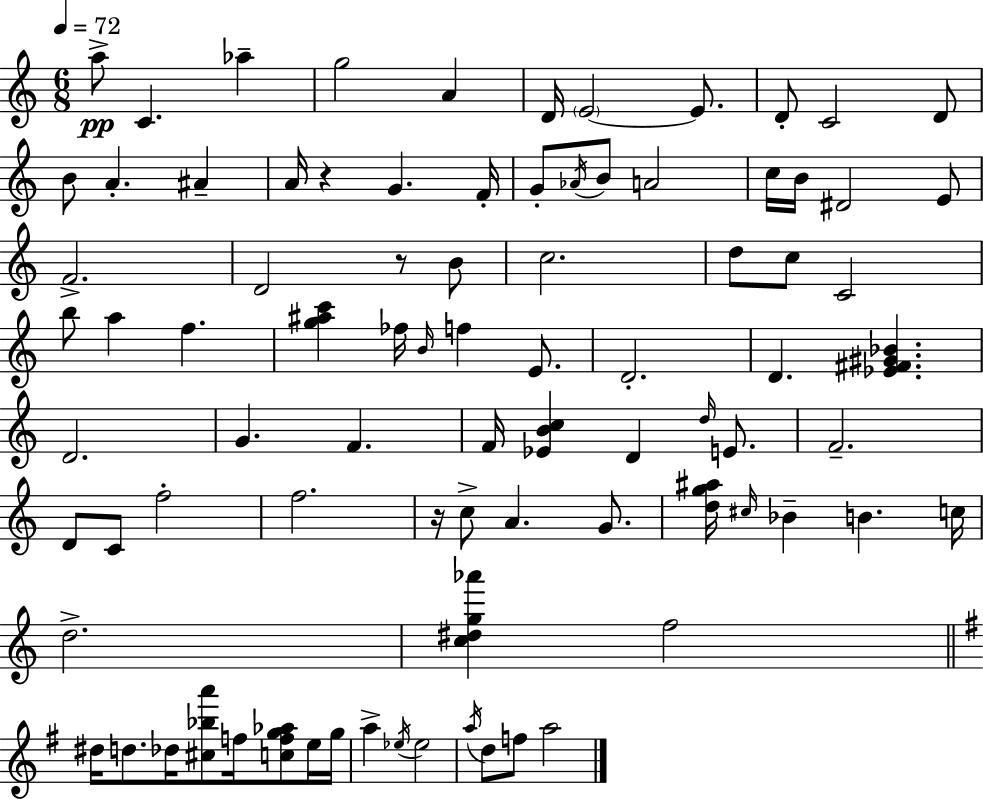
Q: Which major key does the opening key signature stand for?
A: C major